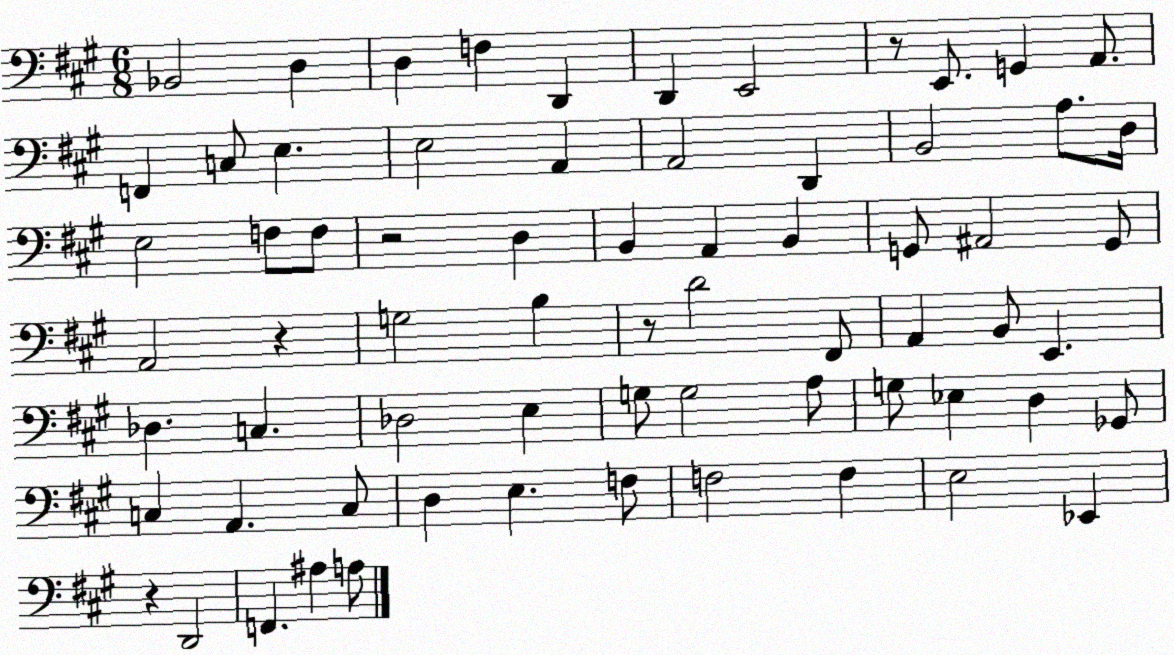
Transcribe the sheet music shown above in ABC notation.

X:1
T:
M:6/8
L:1/8
K:A clef=bass
_B,,4 D,2 | D,2 =F,2 D,,2 | D,,2 E,,4 | z E,,3/2 =G,,2 A,,3/2 |
=F,,2 =C, E,3 | E,4 A,,2 | A,,4 D,,2 | B,,4 A,3/2 D,/2 |
E,4 =F, =F, | z4 D,2 | B,,2 A,,2 B,,2 | =G,, ^A,,4 =G,, |
A,,4 z2 | =G,4 B,2 | z D4 F,, | A,,2 B,, E,,3 |
_D,3 =C,3 | _D,4 E,2 | =G, =G,4 A, | =G, _E,2 D,2 _G,, |
=C,2 A,,3 =C, | D,2 E,3 =F, | =F,4 =F,2 | E,4 _E,,2 |
z2 D,,4 | =F,,3 ^A,2 =A, |]